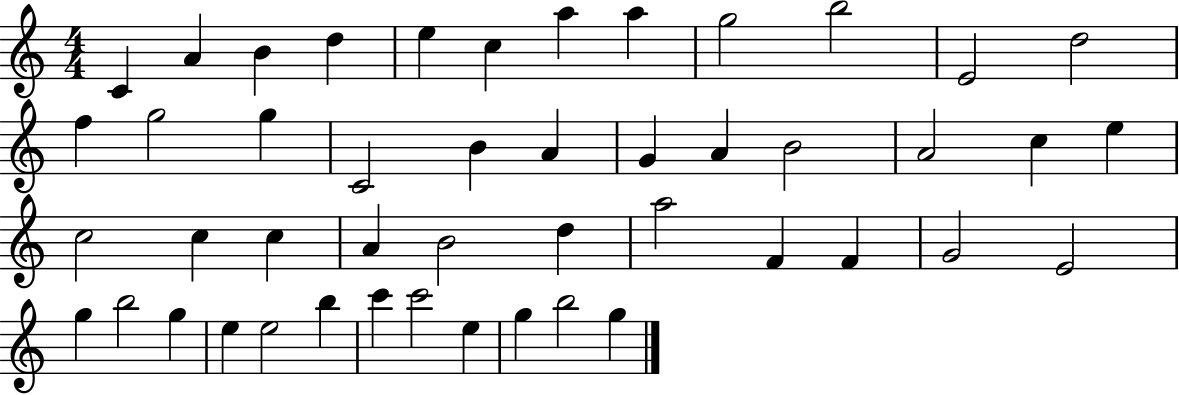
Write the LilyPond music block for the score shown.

{
  \clef treble
  \numericTimeSignature
  \time 4/4
  \key c \major
  c'4 a'4 b'4 d''4 | e''4 c''4 a''4 a''4 | g''2 b''2 | e'2 d''2 | \break f''4 g''2 g''4 | c'2 b'4 a'4 | g'4 a'4 b'2 | a'2 c''4 e''4 | \break c''2 c''4 c''4 | a'4 b'2 d''4 | a''2 f'4 f'4 | g'2 e'2 | \break g''4 b''2 g''4 | e''4 e''2 b''4 | c'''4 c'''2 e''4 | g''4 b''2 g''4 | \break \bar "|."
}